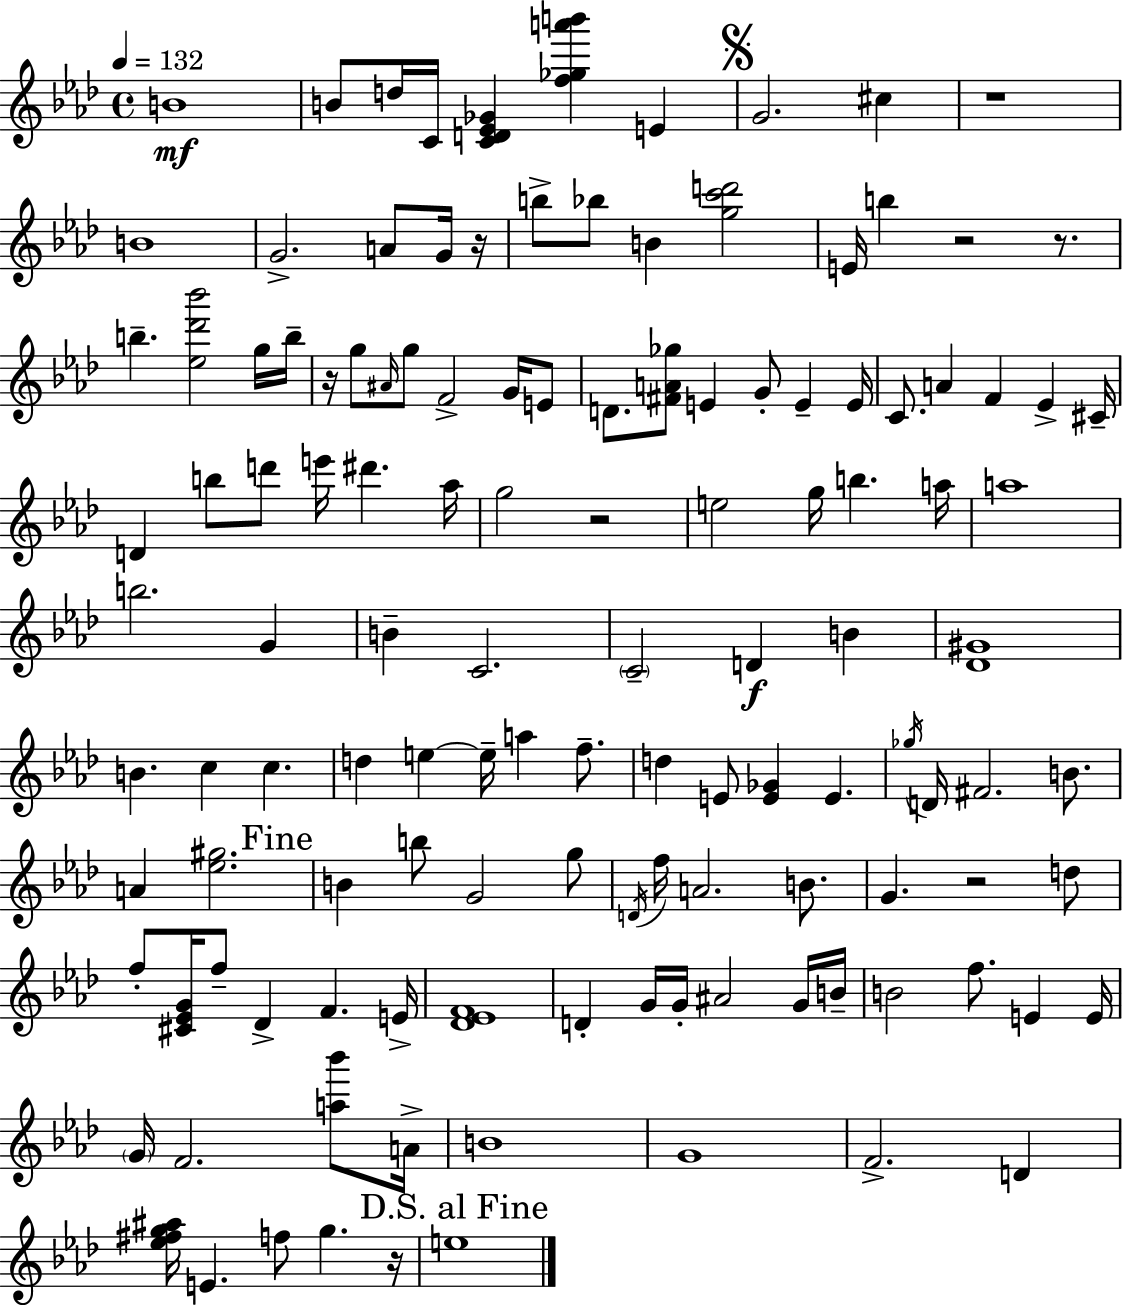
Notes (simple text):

B4/w B4/e D5/s C4/s [C4,D4,Eb4,Gb4]/q [F5,Gb5,A6,B6]/q E4/q G4/h. C#5/q R/w B4/w G4/h. A4/e G4/s R/s B5/e Bb5/e B4/q [G5,C6,D6]/h E4/s B5/q R/h R/e. B5/q. [Eb5,Db6,Bb6]/h G5/s B5/s R/s G5/e {A#4/s} G5/e F4/h G4/s E4/e D4/e. [F#4,A4,Gb5]/e E4/q G4/e E4/q E4/s C4/e. A4/q F4/q Eb4/q C#4/s D4/q B5/e D6/e E6/s D#6/q. Ab5/s G5/h R/h E5/h G5/s B5/q. A5/s A5/w B5/h. G4/q B4/q C4/h. C4/h D4/q B4/q [Db4,G#4]/w B4/q. C5/q C5/q. D5/q E5/q E5/s A5/q F5/e. D5/q E4/e [E4,Gb4]/q E4/q. {Gb5/s} D4/s F#4/h. B4/e. A4/q [Eb5,G#5]/h. B4/q B5/e G4/h G5/e {D4/s} F5/s A4/h. B4/e. G4/q. R/h D5/e F5/e [C#4,Eb4,G4]/s F5/e Db4/q F4/q. E4/s [Db4,Eb4,F4]/w D4/q G4/s G4/s A#4/h G4/s B4/s B4/h F5/e. E4/q E4/s G4/s F4/h. [A5,Bb6]/e A4/s B4/w G4/w F4/h. D4/q [Eb5,F#5,G5,A#5]/s E4/q. F5/e G5/q. R/s E5/w